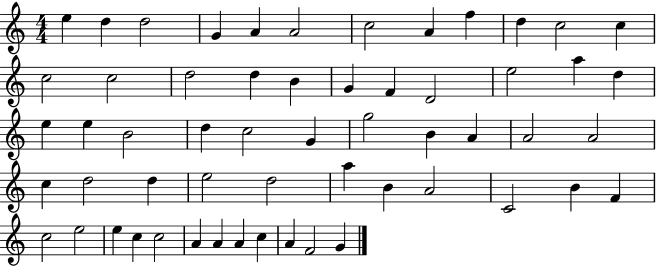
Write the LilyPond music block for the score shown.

{
  \clef treble
  \numericTimeSignature
  \time 4/4
  \key c \major
  e''4 d''4 d''2 | g'4 a'4 a'2 | c''2 a'4 f''4 | d''4 c''2 c''4 | \break c''2 c''2 | d''2 d''4 b'4 | g'4 f'4 d'2 | e''2 a''4 d''4 | \break e''4 e''4 b'2 | d''4 c''2 g'4 | g''2 b'4 a'4 | a'2 a'2 | \break c''4 d''2 d''4 | e''2 d''2 | a''4 b'4 a'2 | c'2 b'4 f'4 | \break c''2 e''2 | e''4 c''4 c''2 | a'4 a'4 a'4 c''4 | a'4 f'2 g'4 | \break \bar "|."
}